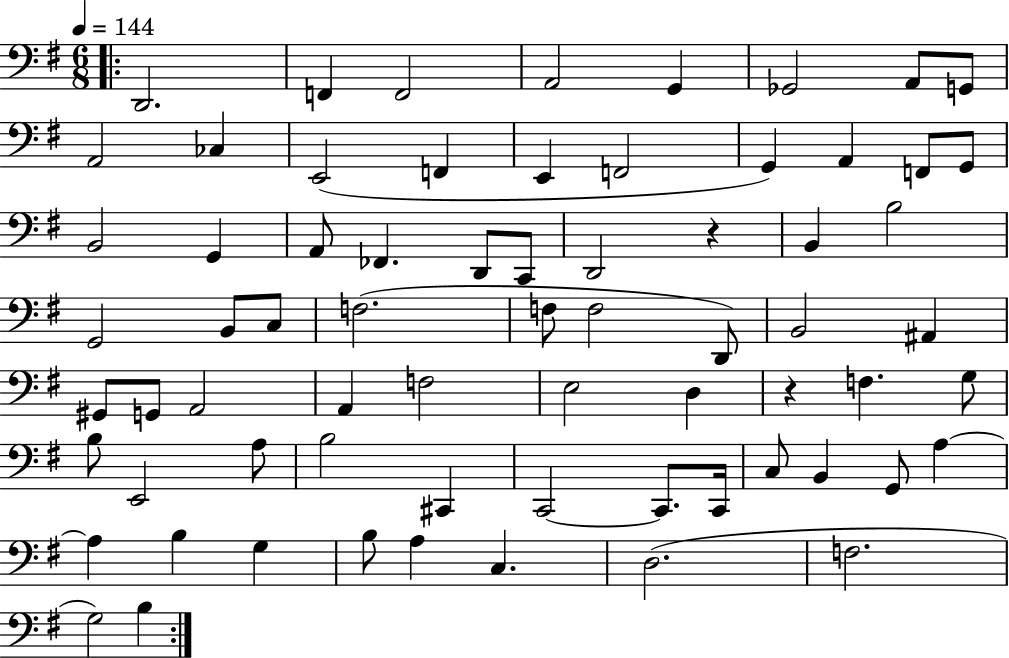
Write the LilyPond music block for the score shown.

{
  \clef bass
  \numericTimeSignature
  \time 6/8
  \key g \major
  \tempo 4 = 144
  \repeat volta 2 { \bar ".|:" d,2. | f,4 f,2 | a,2 g,4 | ges,2 a,8 g,8 | \break a,2 ces4 | e,2( f,4 | e,4 f,2 | g,4) a,4 f,8 g,8 | \break b,2 g,4 | a,8 fes,4. d,8 c,8 | d,2 r4 | b,4 b2 | \break g,2 b,8 c8 | f2.( | f8 f2 d,8) | b,2 ais,4 | \break gis,8 g,8 a,2 | a,4 f2 | e2 d4 | r4 f4. g8 | \break b8 e,2 a8 | b2 cis,4 | c,2~ c,8. c,16 | c8 b,4 g,8 a4~ | \break a4 b4 g4 | b8 a4 c4. | d2.( | f2. | \break g2) b4 | }
}